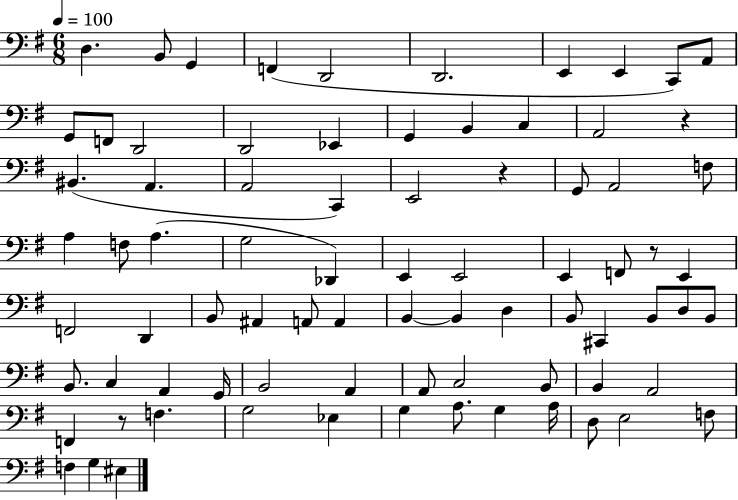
{
  \clef bass
  \numericTimeSignature
  \time 6/8
  \key g \major
  \tempo 4 = 100
  d4. b,8 g,4 | f,4( d,2 | d,2. | e,4 e,4 c,8) a,8 | \break g,8 f,8 d,2 | d,2 ees,4 | g,4 b,4 c4 | a,2 r4 | \break bis,4.( a,4. | a,2 c,4) | e,2 r4 | g,8 a,2 f8 | \break a4 f8 a4.( | g2 des,4) | e,4 e,2 | e,4 f,8 r8 e,4 | \break f,2 d,4 | b,8 ais,4 a,8 a,4 | b,4~ b,4 d4 | b,8 cis,4 b,8 d8 b,8 | \break b,8. c4 a,4 g,16 | b,2 a,4 | a,8 c2 b,8 | b,4 a,2 | \break f,4 r8 f4. | g2 ees4 | g4 a8. g4 a16 | d8 e2 f8 | \break f4 g4 eis4 | \bar "|."
}